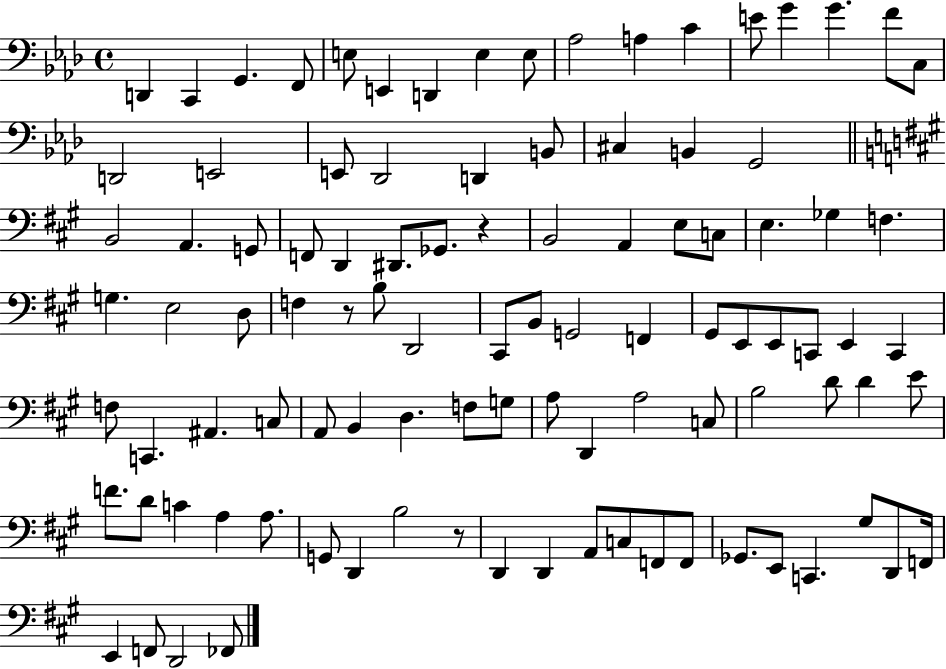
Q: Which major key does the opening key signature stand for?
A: Ab major